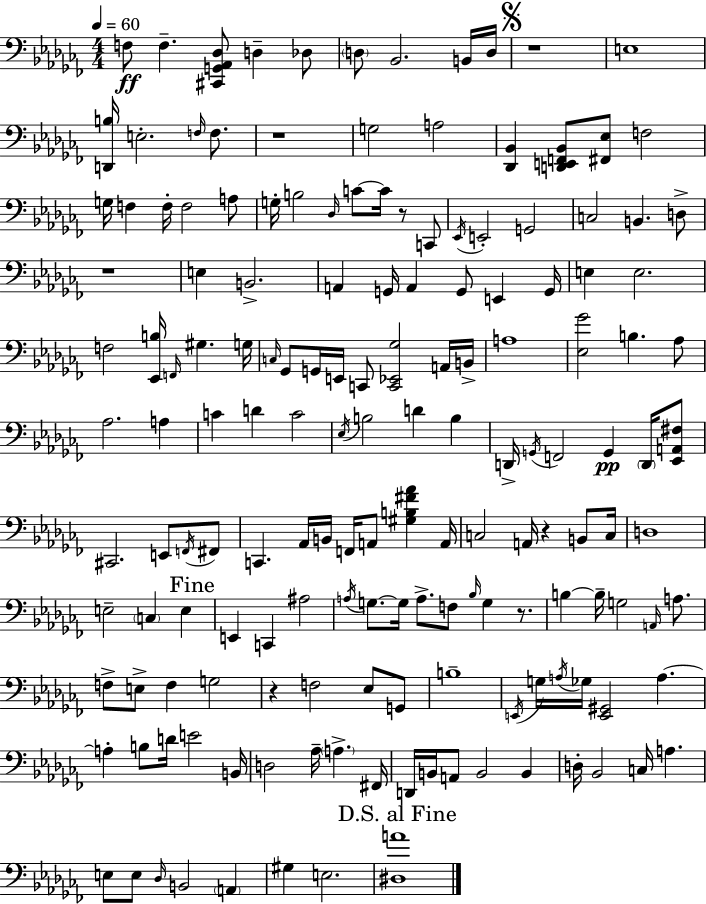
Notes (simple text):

F3/e F3/q. [C#2,G2,Ab2,Db3]/e D3/q Db3/e D3/e Bb2/h. B2/s D3/s R/w E3/w [D2,B3]/s E3/h. {F3/s} F3/e. R/w G3/h A3/h [Db2,Bb2]/q [D2,E2,F2,Bb2]/e [F#2,Eb3]/e F3/h G3/s F3/q F3/s F3/h A3/e G3/s B3/h {Db3/s} C4/e C4/s R/e C2/e {Eb2/s} E2/h G2/h C3/h B2/q. D3/e R/w E3/q B2/h. A2/q G2/s A2/q G2/e E2/q G2/s E3/q E3/h. F3/h [Eb2,B3]/s {F2/s} G#3/q. G3/s {C3/s} Gb2/e G2/s E2/s C2/e [C2,Eb2,Gb3]/h A2/s B2/s A3/w [Eb3,Gb4]/h B3/q. Ab3/e Ab3/h. A3/q C4/q D4/q C4/h {Eb3/s} B3/h D4/q B3/q D2/s {G2/s} F2/h G2/q D2/s [Eb2,A2,F#3]/e C#2/h. E2/e {F2/s} F#2/e C2/q. Ab2/s B2/s F2/s A2/e [G#3,B3,F#4,Ab4]/q A2/s C3/h A2/s R/q B2/e C3/s D3/w E3/h C3/q E3/q E2/q C2/q A#3/h {A3/s} G3/e. G3/s A3/e. F3/e {Bb3/s} G3/q R/e. B3/q B3/s G3/h {A2/s} A3/e. F3/e E3/e F3/q G3/h R/q F3/h Eb3/e G2/e B3/w {E2/s} G3/s {A3/s} Gb3/s [E2,G#2]/h A3/q. A3/q B3/e D4/s E4/h B2/s D3/h Ab3/s A3/q. F#2/s D2/s B2/s A2/e B2/h B2/q D3/s Bb2/h C3/s A3/q. E3/e E3/e {Db3/s} B2/h A2/q G#3/q E3/h. [D#3,A4]/w